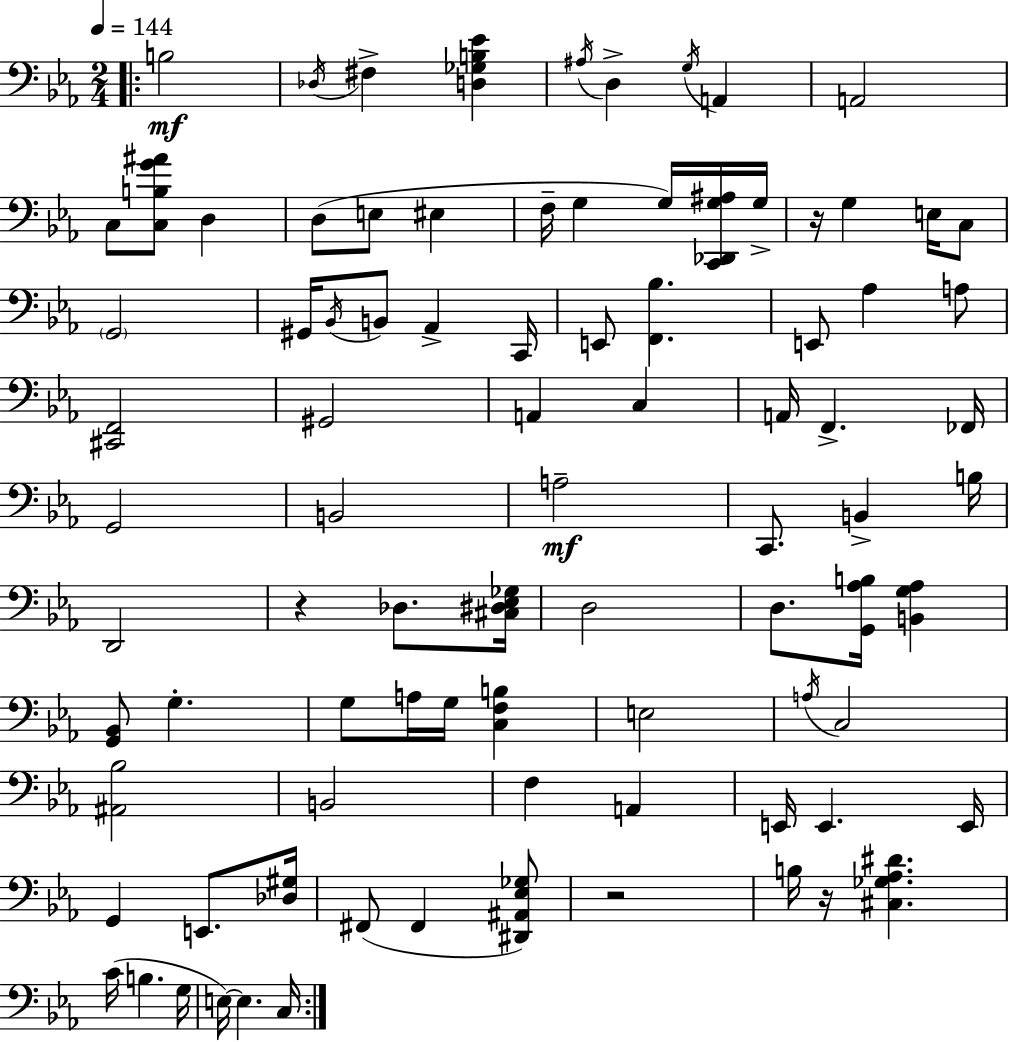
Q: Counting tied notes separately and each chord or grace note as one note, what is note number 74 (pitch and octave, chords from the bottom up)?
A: F#2